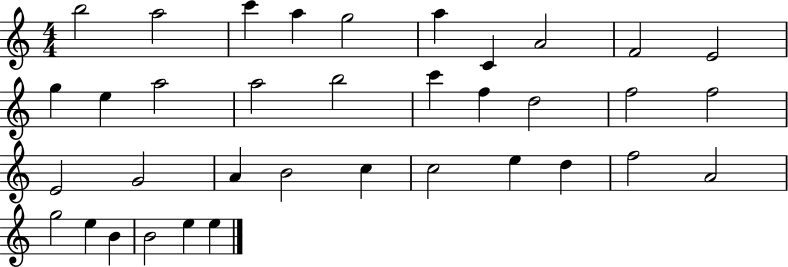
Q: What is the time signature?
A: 4/4